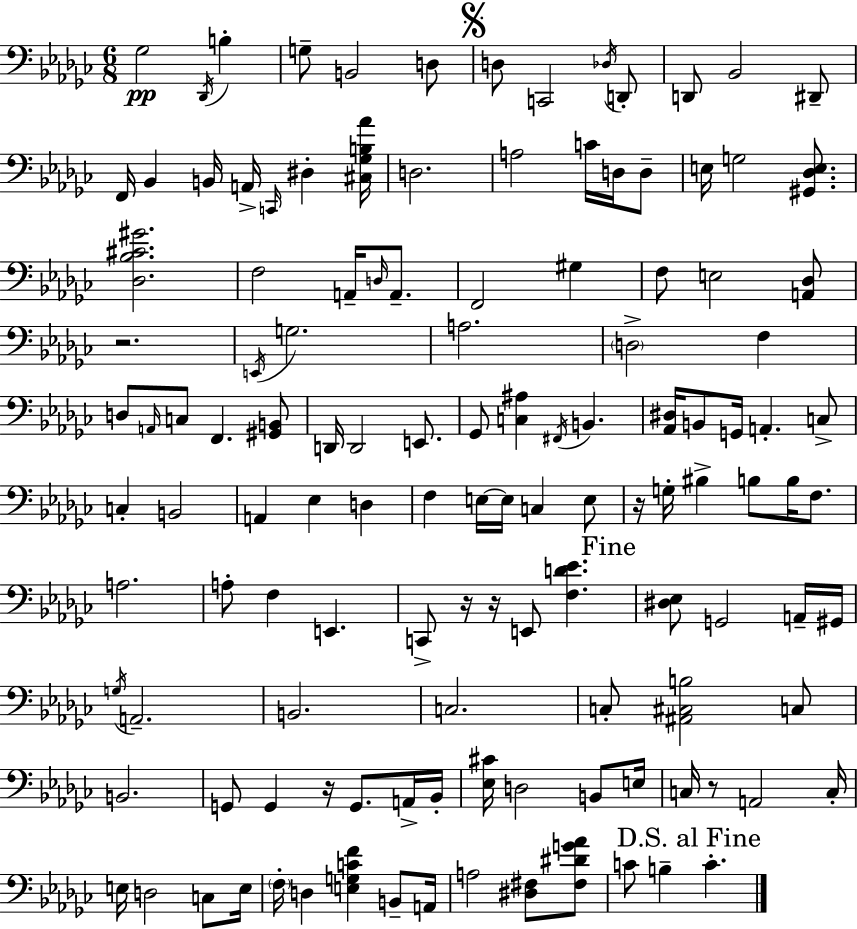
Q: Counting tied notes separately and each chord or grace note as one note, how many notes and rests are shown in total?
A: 127